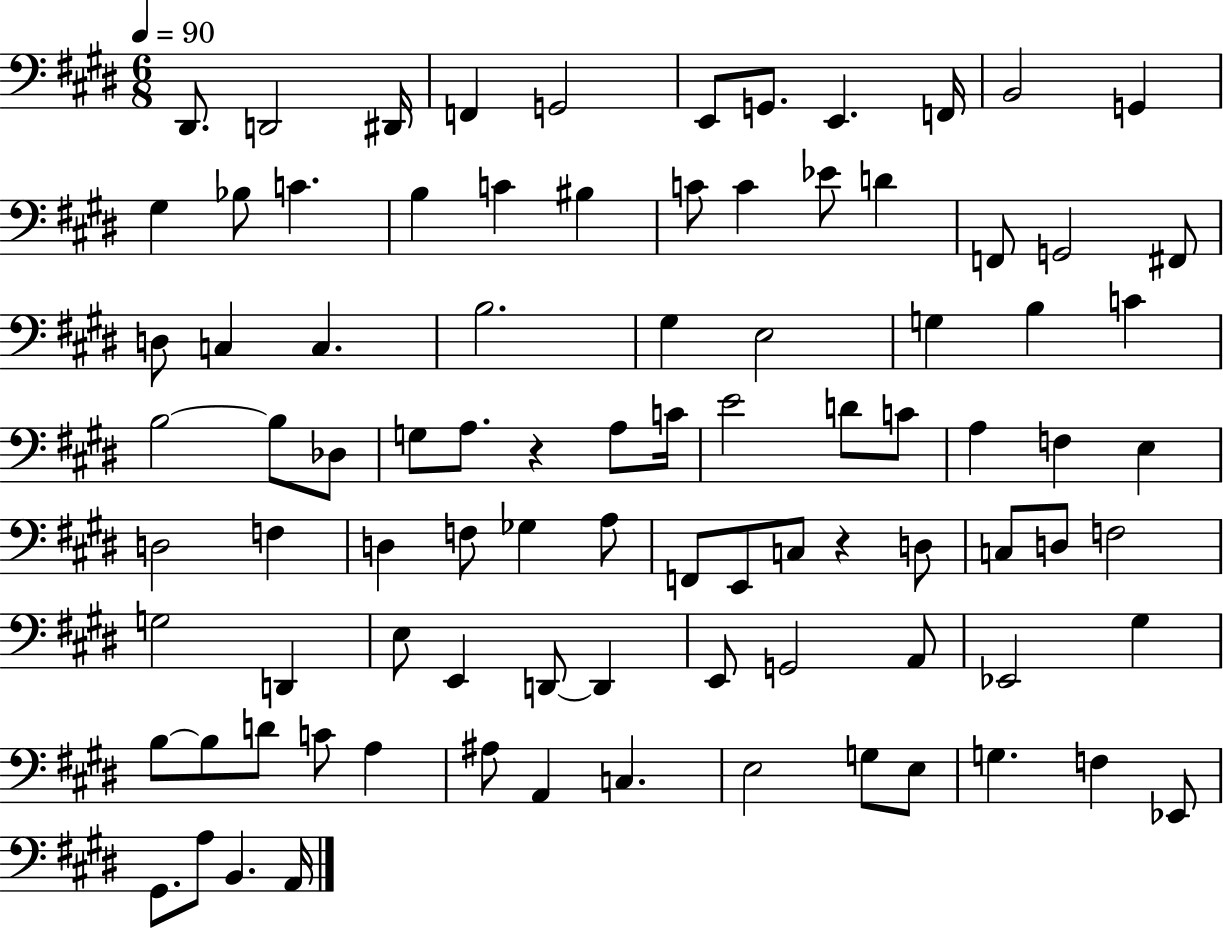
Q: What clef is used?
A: bass